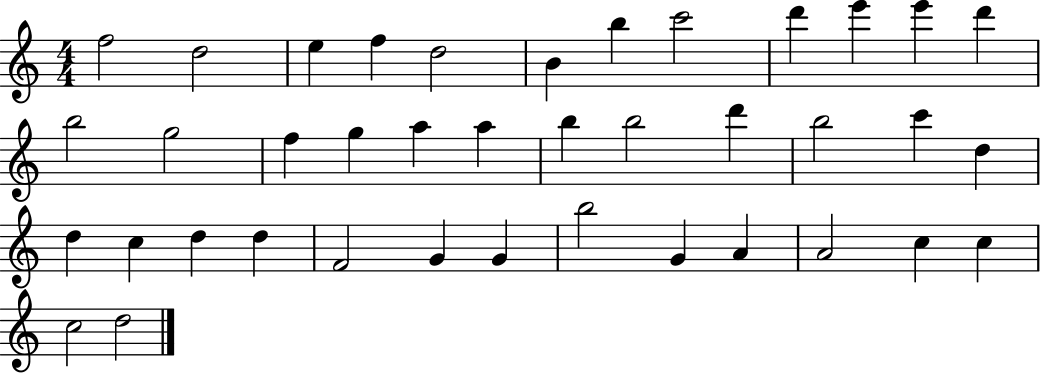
{
  \clef treble
  \numericTimeSignature
  \time 4/4
  \key c \major
  f''2 d''2 | e''4 f''4 d''2 | b'4 b''4 c'''2 | d'''4 e'''4 e'''4 d'''4 | \break b''2 g''2 | f''4 g''4 a''4 a''4 | b''4 b''2 d'''4 | b''2 c'''4 d''4 | \break d''4 c''4 d''4 d''4 | f'2 g'4 g'4 | b''2 g'4 a'4 | a'2 c''4 c''4 | \break c''2 d''2 | \bar "|."
}